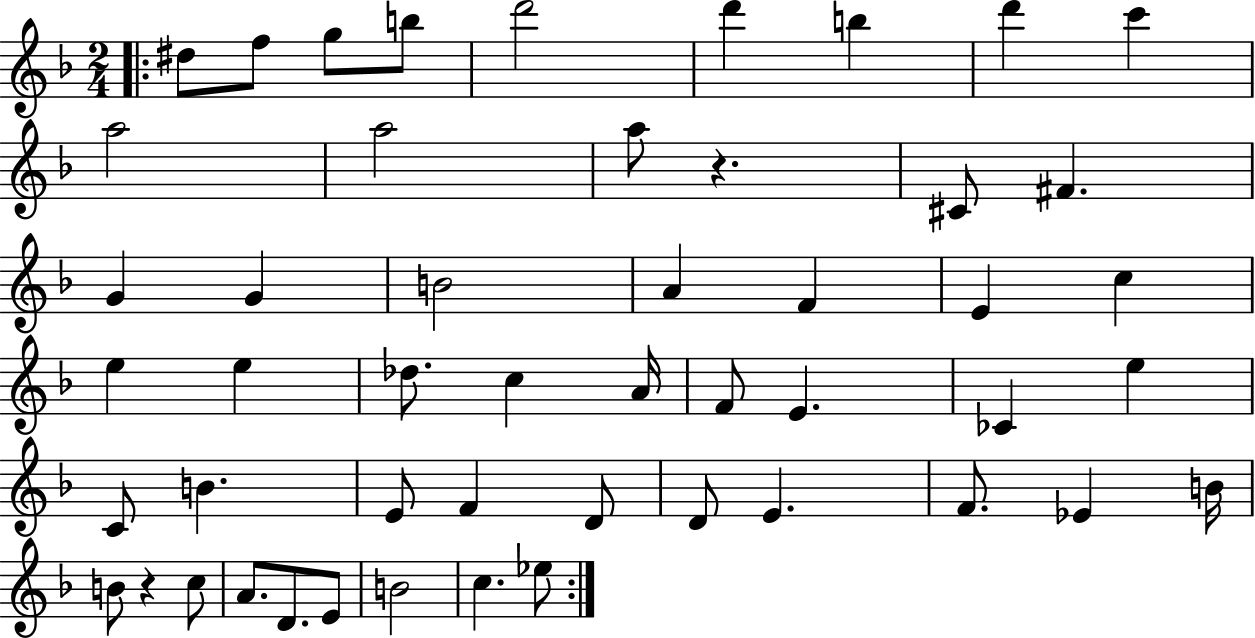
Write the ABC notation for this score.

X:1
T:
M:2/4
L:1/8
K:F
|: ^d f g =b | d'4 | d'2 =b2 | d'2 c'2 |
a4 | a4 | a z3 | ^C ^F3 |
G2 G2 | =B4 | A2 F2 | E2 c2 |
e2 e2 | _d3/2 c2 A/2 | F E3 | _C2 e2 |
C =B3 | E F2 D | D E3 | F3/2 _E2 =B/2 |
=B z2 c | A3/2 D3/2 E | =B4 | c3 _e :|